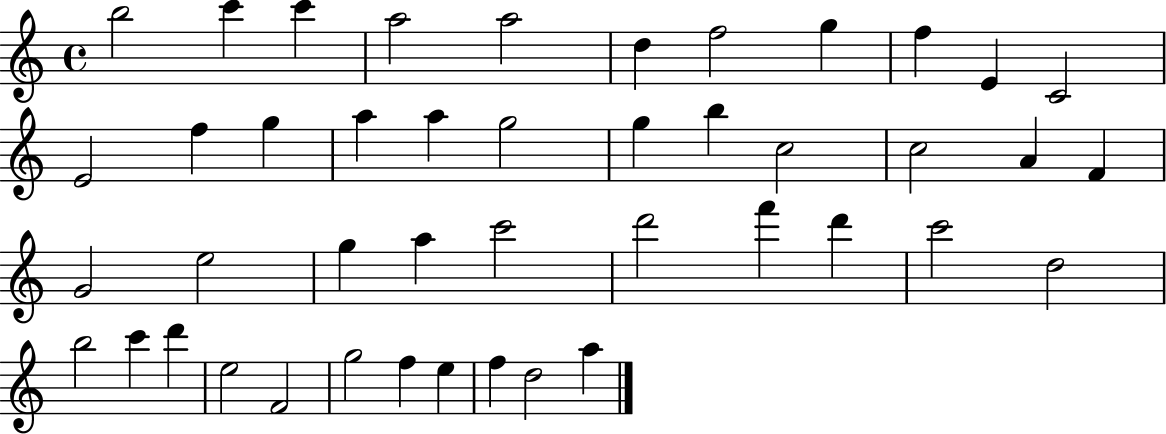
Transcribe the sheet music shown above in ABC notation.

X:1
T:
M:C
L:1/8
K:C
b4 c'2 c'2 | a4 a4 | d2 f4 g2 | f2 E2 C4 |
E4 f2 g2 | a2 a2 g4 | g2 b2 c4 | c4 A2 F2 |
G4 e4 | g2 a2 c'4 | d'4 f'2 d'2 | c'4 d4 |
b4 c'2 d'2 | e4 F4 | g4 f2 e2 | f2 d4 a2 |]